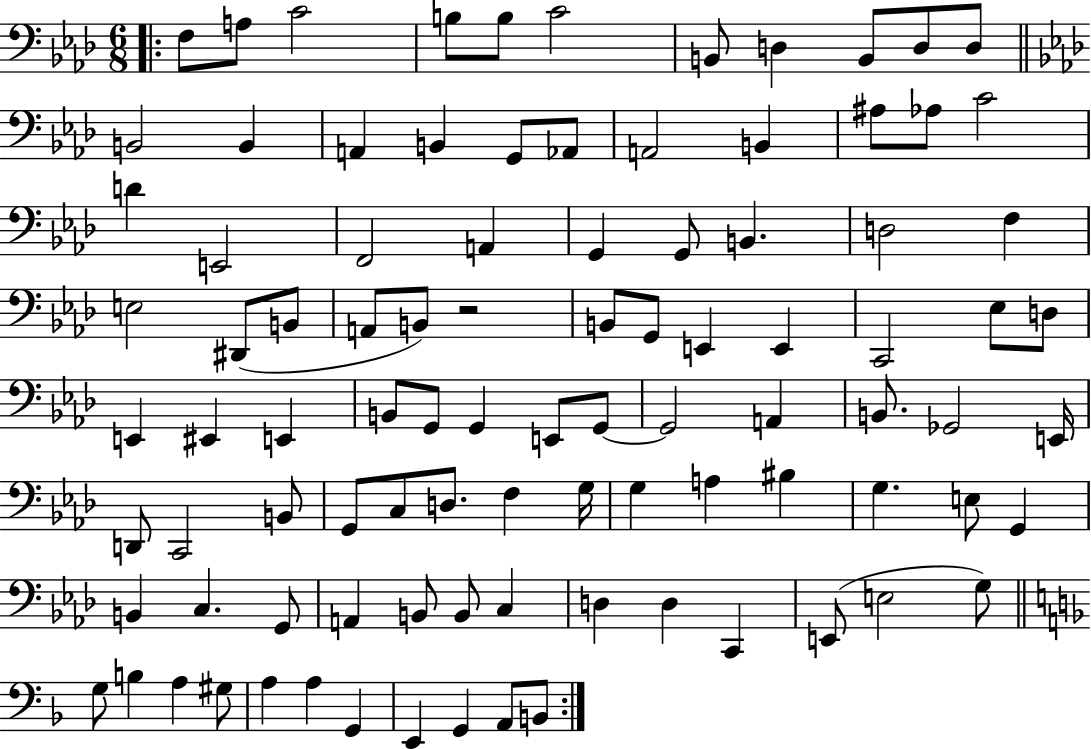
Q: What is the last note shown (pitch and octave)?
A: B2